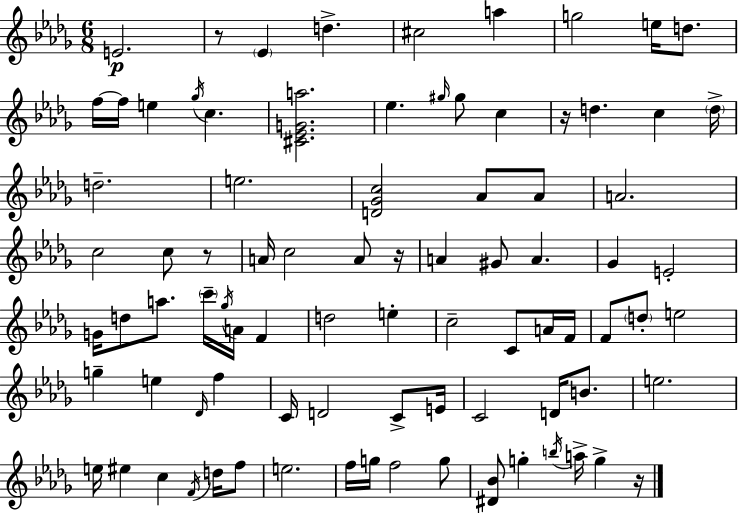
{
  \clef treble
  \numericTimeSignature
  \time 6/8
  \key bes \minor
  e'2.\p | r8 \parenthesize ees'4 d''4.-> | cis''2 a''4 | g''2 e''16 d''8. | \break f''16~ f''16 e''4 \acciaccatura { ges''16 } c''4. | <cis' ees' g' a''>2. | ees''4. \grace { gis''16 } gis''8 c''4 | r16 d''4. c''4 \parenthesize d''16-> | \break d''2.-- | e''2. | <d' ges' c''>2 aes'8 aes'8 | a'2. | \break c''2 c''8 r8 | a'16 c''2 a'8 r16 | a'4 gis'8 a'4. | ges'4 e'2-. | \break g'16 d''8 a''8. \parenthesize c'''16-- \acciaccatura { ges''16 } a'16 f'4 | d''2 e''4-. | c''2-- c'8 a'16 f'16 | f'8 \parenthesize d''8-. e''2 | \break g''4-- e''4 \grace { des'16 } f''4 | c'16 d'2 c'8-> e'16 | c'2 d'16 b'8. | e''2. | \break e''16 eis''4 c''4 \acciaccatura { f'16 } d''16 f''8 | e''2. | f''16 g''16 f''2 g''8 | <dis' bes'>8 g''4-. \acciaccatura { b''16 } a''16-> g''4-> r16 | \break \bar "|."
}